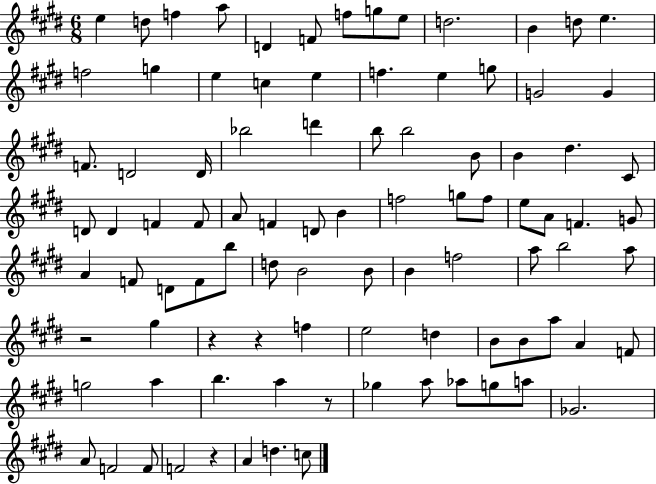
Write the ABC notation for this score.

X:1
T:
M:6/8
L:1/8
K:E
e2 =d =f2 a | =D2 =F =f =g e | =d6 | B2 =d e3 |
=f4 =g2 | e2 =c2 e2 | =f3 e2 =g | =G4 =G2 |
=F3/2 =D4 =D/2 | _b4 =d'2 | b b4 B | B2 d3 C |
=D =D2 =F2 =F | A =F2 =D B2 | =f4 =g =f | e A =F3 =G |
A2 =F =D =F b | =d B4 B | B2 =f4 | a b4 a |
z4 g2 | z2 z2 =f2 | e4 =d2 | B B a A2 =F |
=g4 a2 | b3 a2 z | _g2 a _a =g =a | _G6 |
A =F4 =F | =F4 z2 | A2 =d3 =c |]